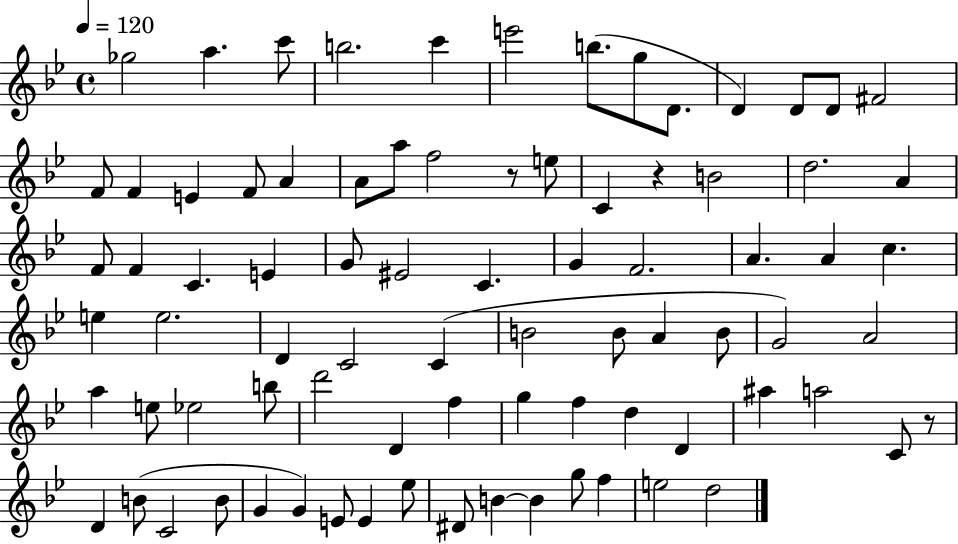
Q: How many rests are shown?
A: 3